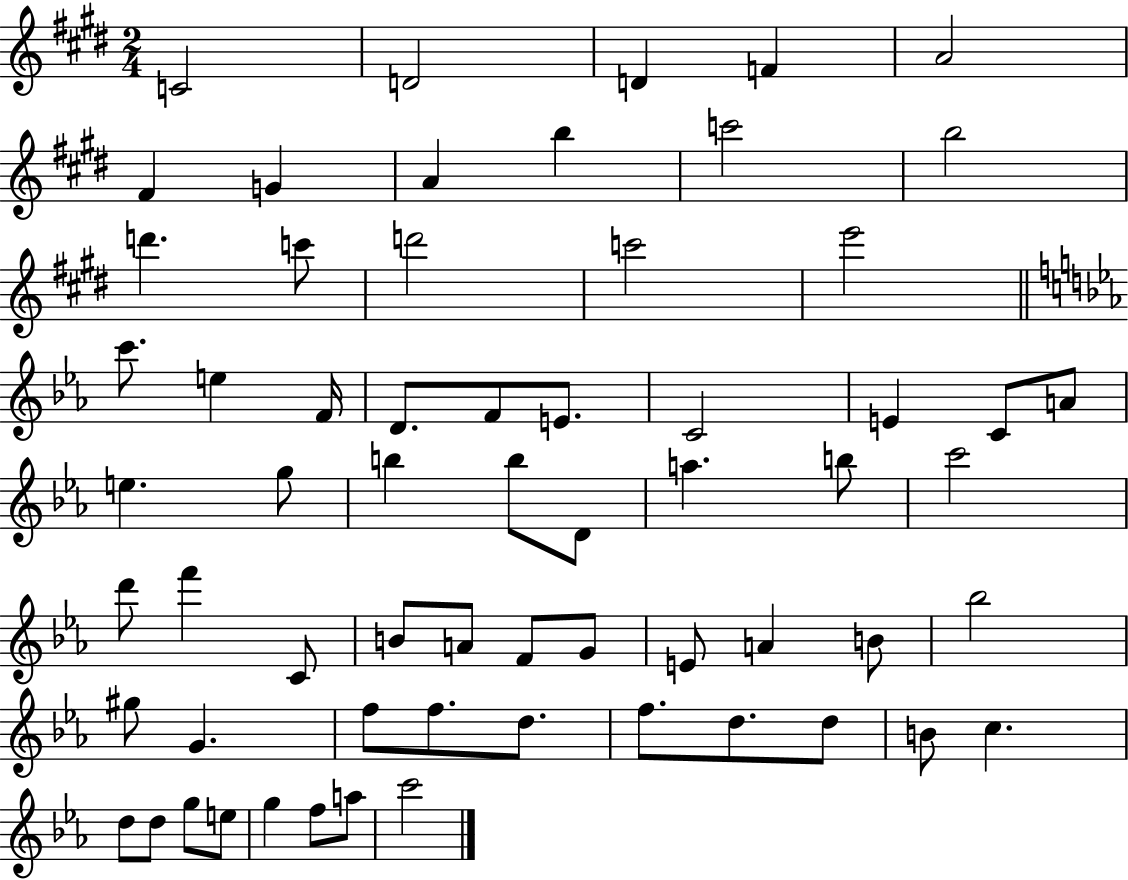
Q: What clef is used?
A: treble